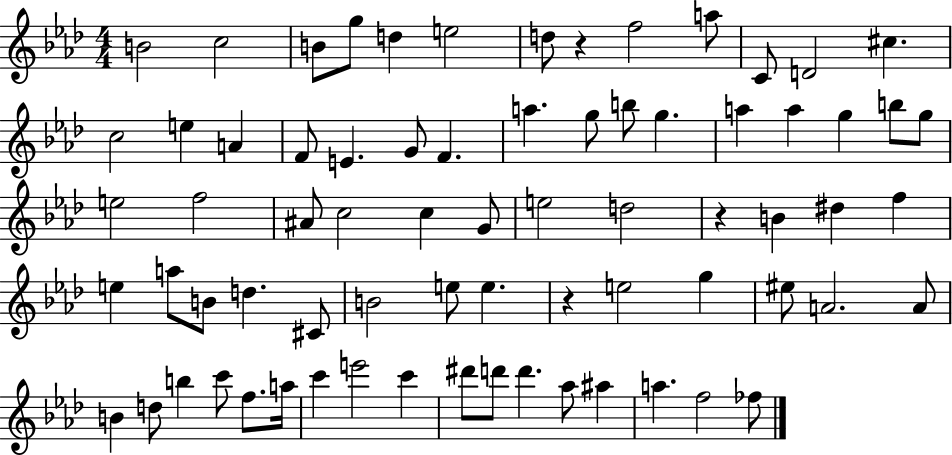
{
  \clef treble
  \numericTimeSignature
  \time 4/4
  \key aes \major
  b'2 c''2 | b'8 g''8 d''4 e''2 | d''8 r4 f''2 a''8 | c'8 d'2 cis''4. | \break c''2 e''4 a'4 | f'8 e'4. g'8 f'4. | a''4. g''8 b''8 g''4. | a''4 a''4 g''4 b''8 g''8 | \break e''2 f''2 | ais'8 c''2 c''4 g'8 | e''2 d''2 | r4 b'4 dis''4 f''4 | \break e''4 a''8 b'8 d''4. cis'8 | b'2 e''8 e''4. | r4 e''2 g''4 | eis''8 a'2. a'8 | \break b'4 d''8 b''4 c'''8 f''8. a''16 | c'''4 e'''2 c'''4 | dis'''8 d'''8 d'''4. aes''8 ais''4 | a''4. f''2 fes''8 | \break \bar "|."
}